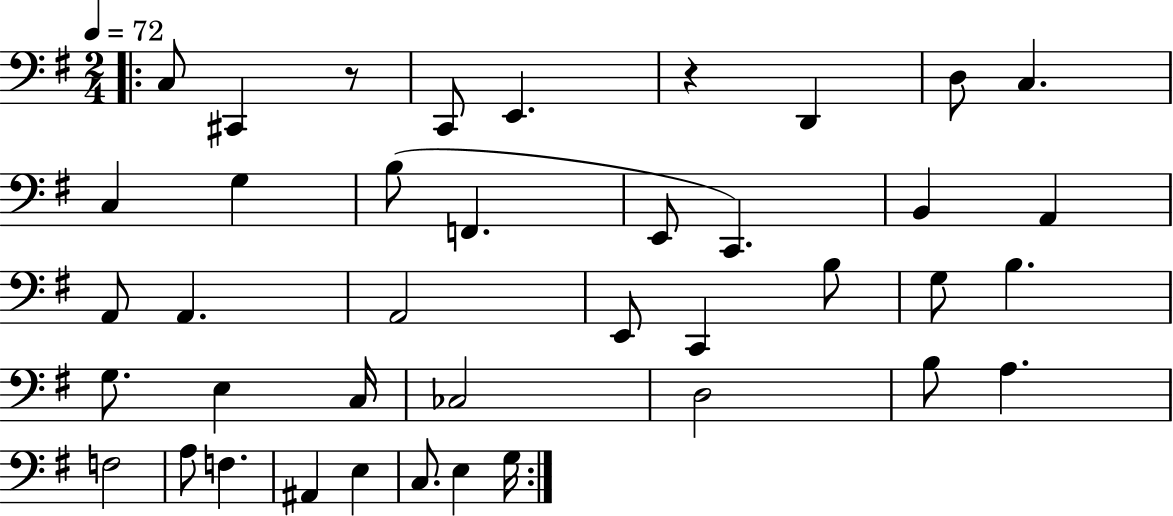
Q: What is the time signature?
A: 2/4